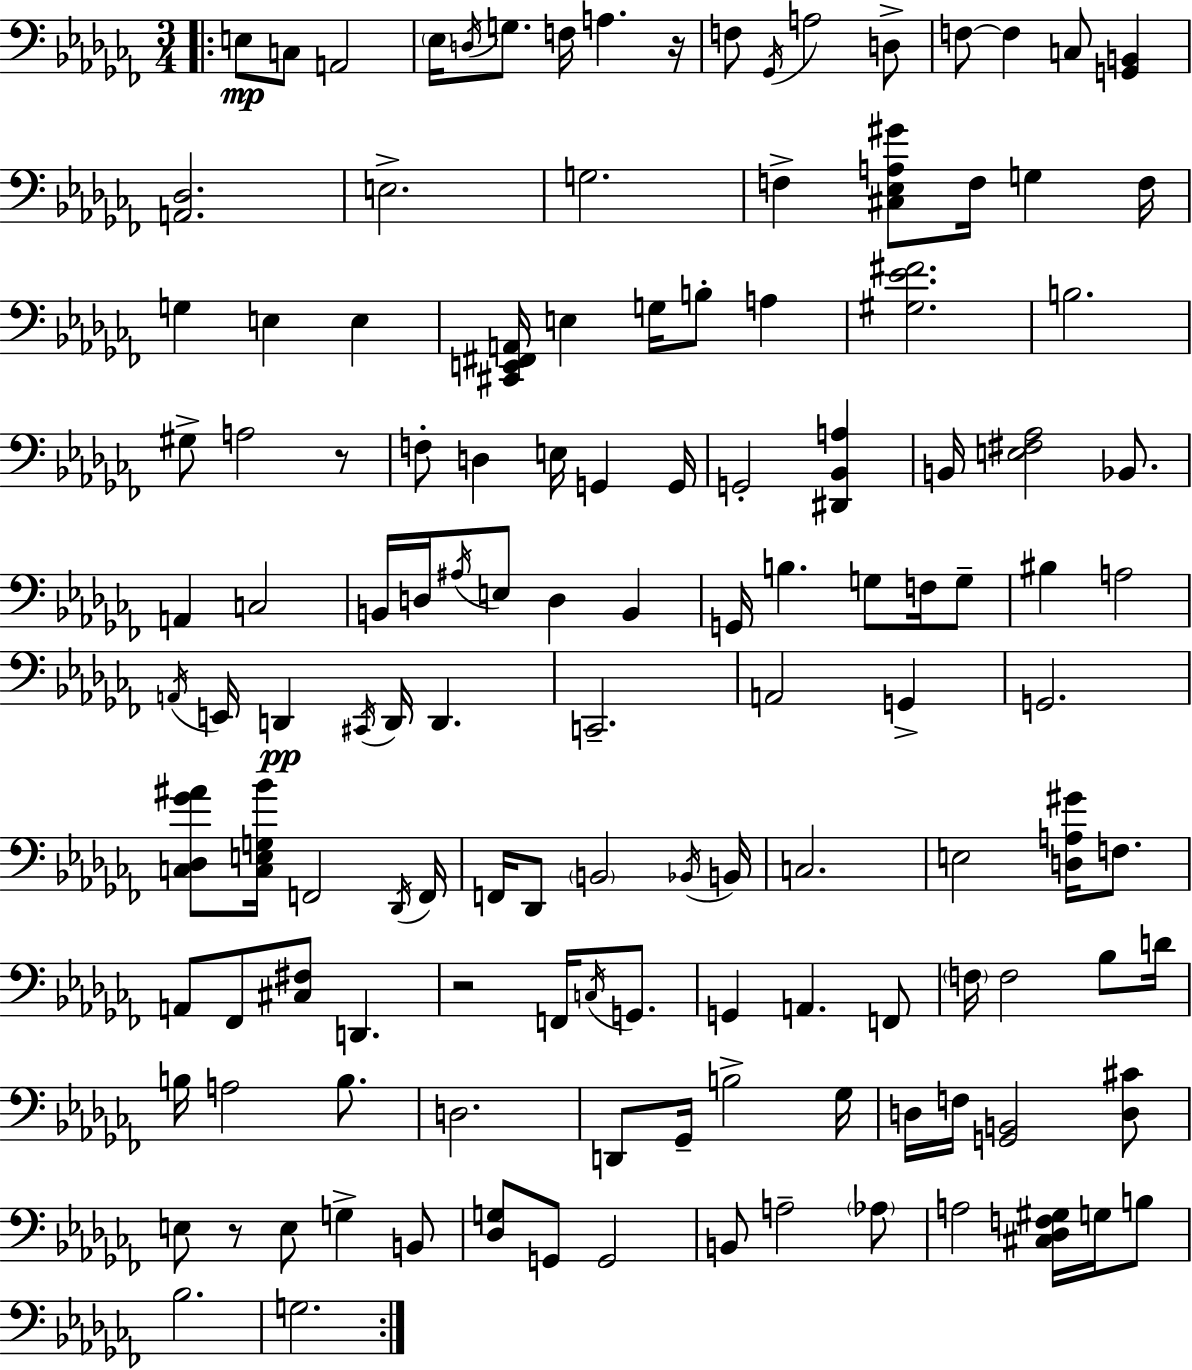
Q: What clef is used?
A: bass